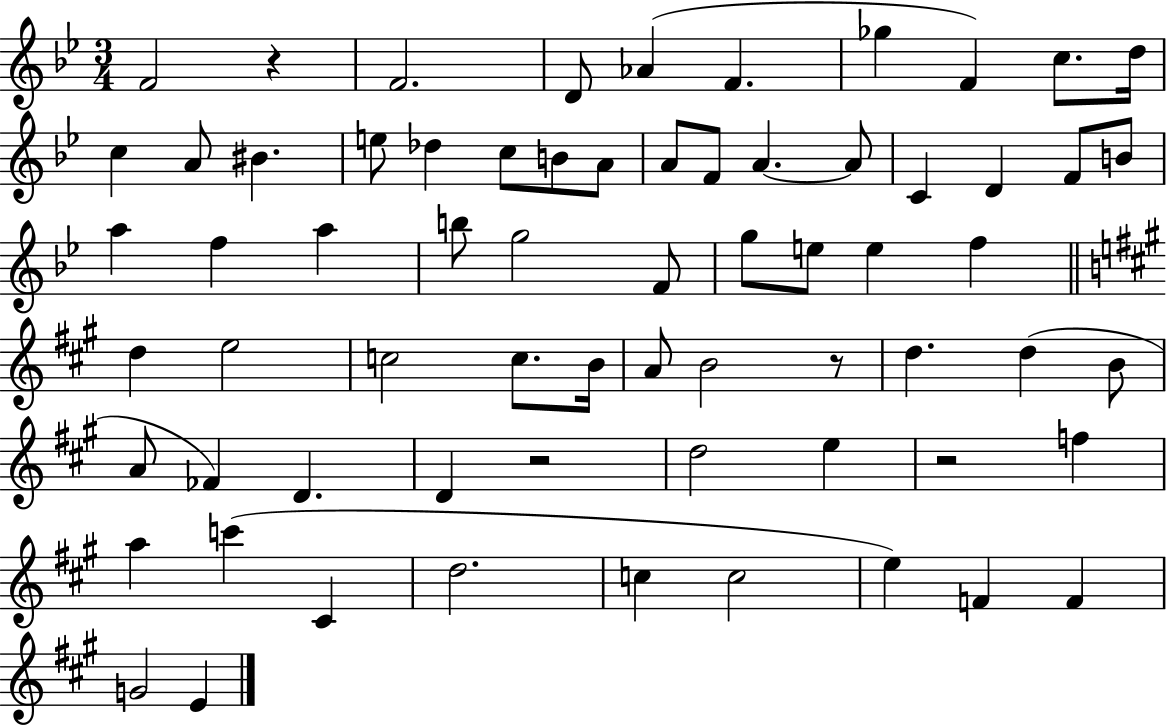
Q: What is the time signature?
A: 3/4